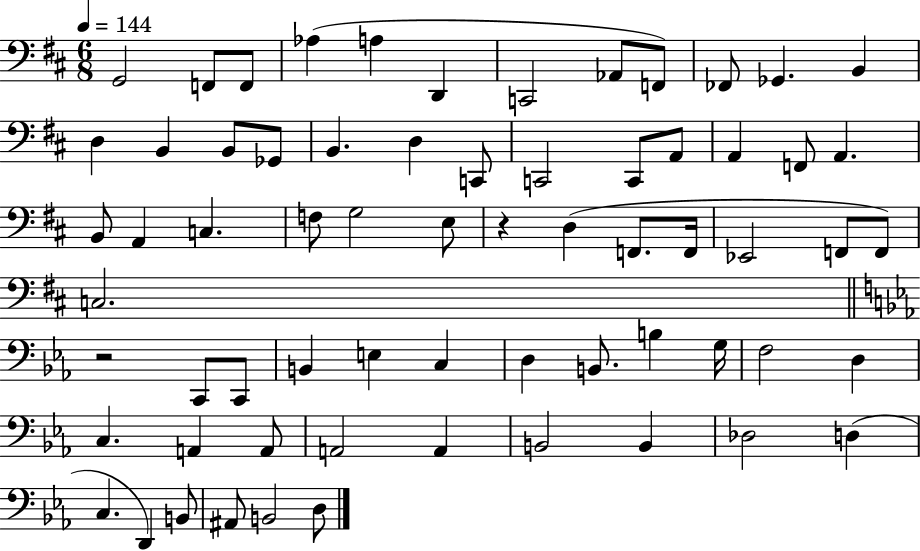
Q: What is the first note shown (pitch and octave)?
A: G2